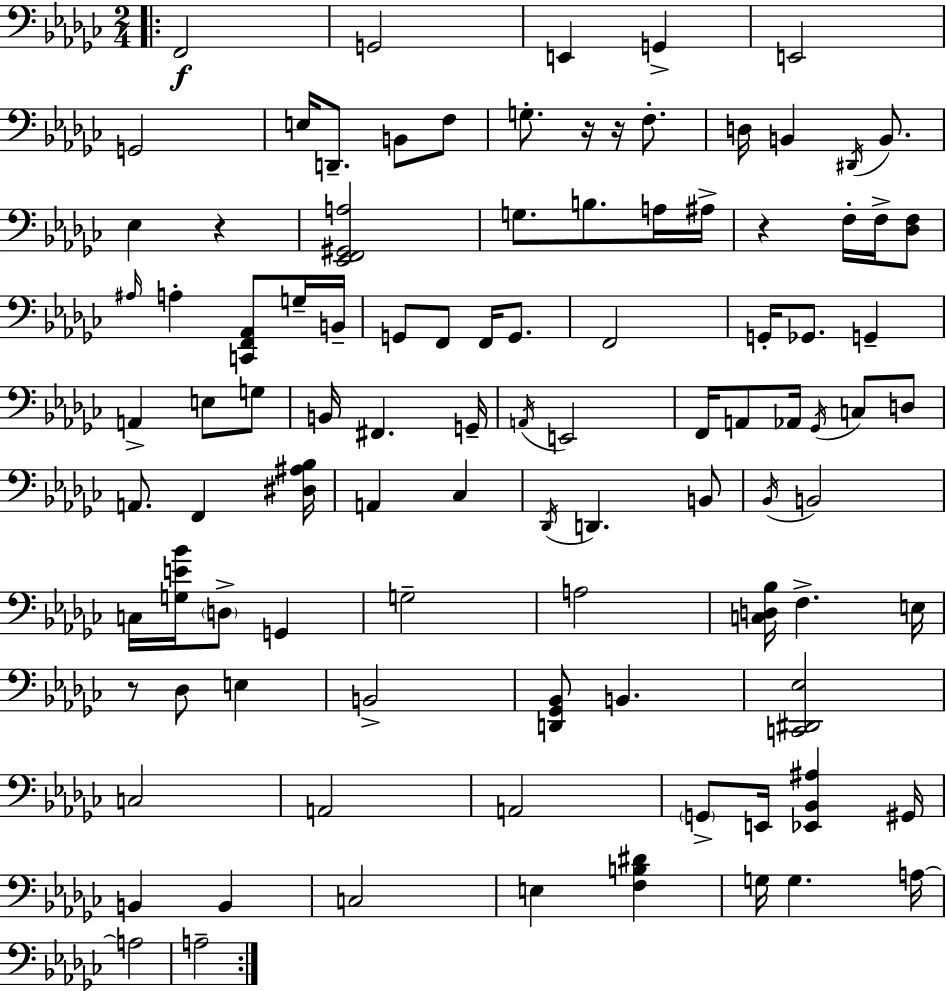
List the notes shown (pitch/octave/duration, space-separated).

F2/h G2/h E2/q G2/q E2/h G2/h E3/s D2/e. B2/e F3/e G3/e. R/s R/s F3/e. D3/s B2/q {D#2/s} B2/e. Eb3/q R/q [Eb2,F2,G#2,A3]/h G3/e. B3/e. A3/s A#3/s R/q F3/s F3/s [Db3,F3]/e {A#3/s} A3/q [C2,F2,Ab2]/e G3/s B2/s G2/e F2/e F2/s G2/e. F2/h G2/s Gb2/e. G2/q A2/q E3/e G3/e B2/s F#2/q. G2/s {A2/s} E2/h F2/s A2/e Ab2/s {Gb2/s} C3/e D3/e A2/e. F2/q [D#3,A#3,Bb3]/s A2/q Cb3/q {Db2/s} D2/q. B2/e {Bb2/s} B2/h C3/s [G3,E4,Bb4]/s D3/e G2/q G3/h A3/h [C3,D3,Bb3]/s F3/q. E3/s R/e Db3/e E3/q B2/h [D2,Gb2,Bb2]/e B2/q. [C2,D#2,Eb3]/h C3/h A2/h A2/h G2/e E2/s [Eb2,Bb2,A#3]/q G#2/s B2/q B2/q C3/h E3/q [F3,B3,D#4]/q G3/s G3/q. A3/s A3/h A3/h